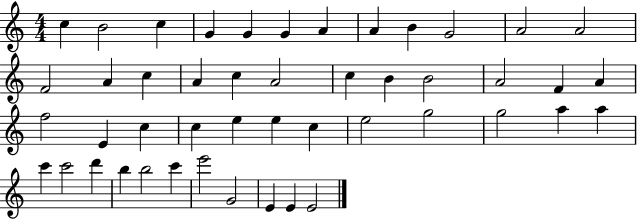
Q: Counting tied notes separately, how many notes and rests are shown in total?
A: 47